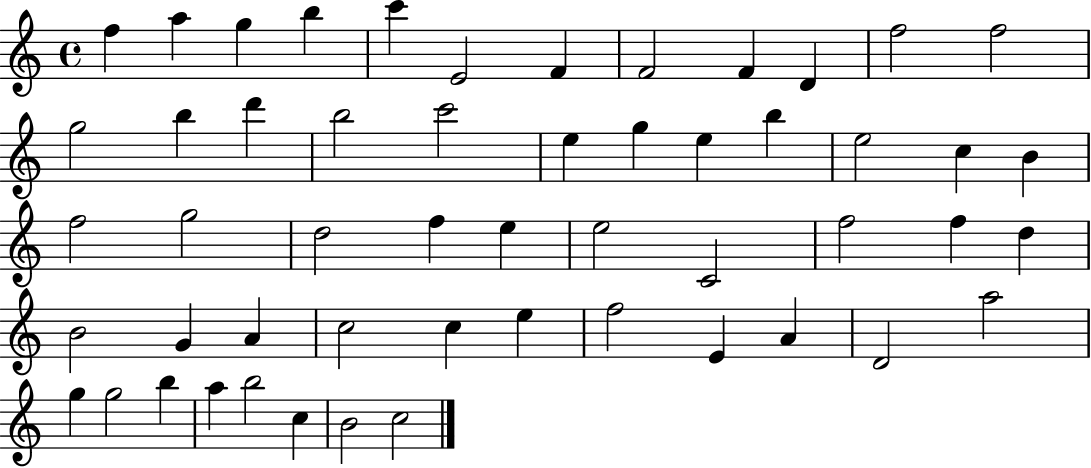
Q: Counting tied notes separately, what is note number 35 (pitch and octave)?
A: B4